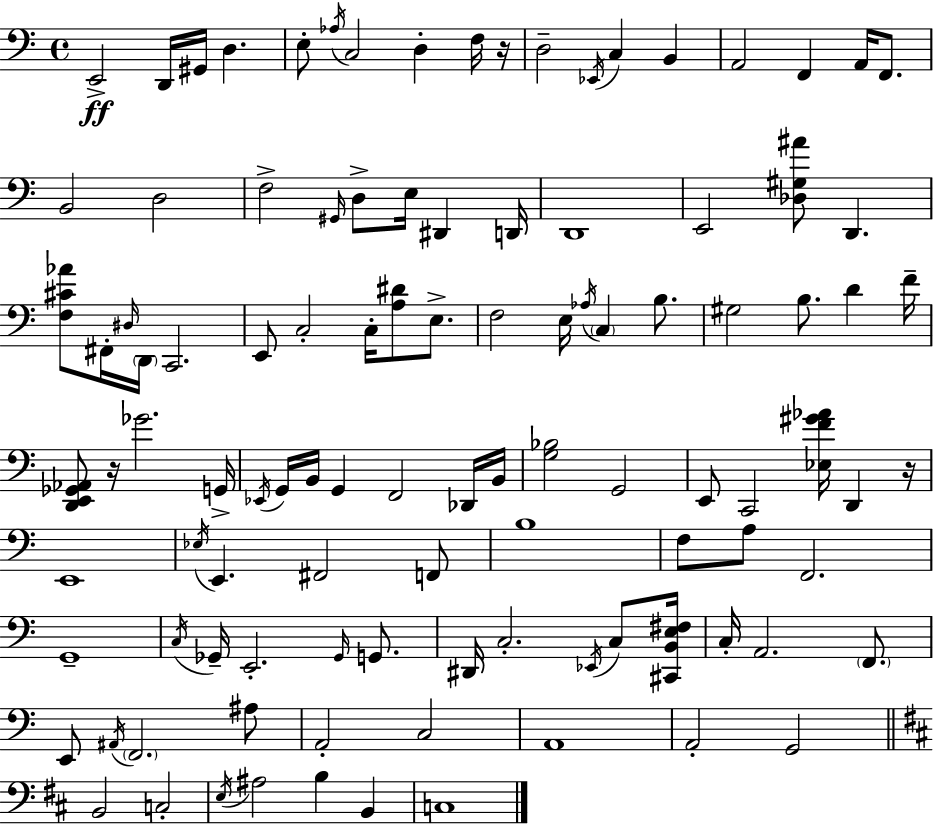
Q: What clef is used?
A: bass